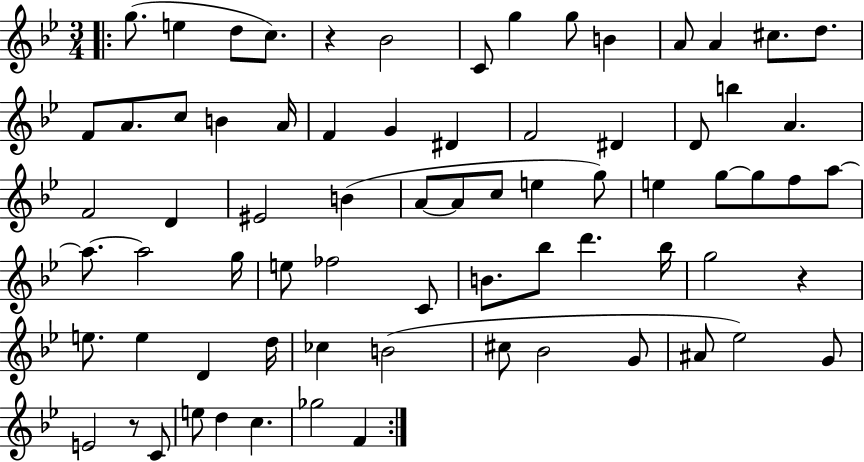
X:1
T:
M:3/4
L:1/8
K:Bb
|: (g3/2 =e2 d c3/2) | z2 B4 | C g2 g =B2 | A A2 ^c3/2 d3/2 |
F A3/2 c =B2 A/2 | F2 G2 ^D2 | F4 ^D2 | D =b2 A3 |
F4 D2 | ^E4 (=B2 | A- A c =e2 g) | =e2 g- g f a- |
a3/2- a4 g/2 | =e _f4 C | =B3/2 _b d'3 _b/2 | g4 z2 |
=e3/2 =e2 D2 d/2 | _c2 (=B4 | ^c B4 G | ^A e4) G |
=E4 z C | =e d2 c3 | _g4 F2 :|